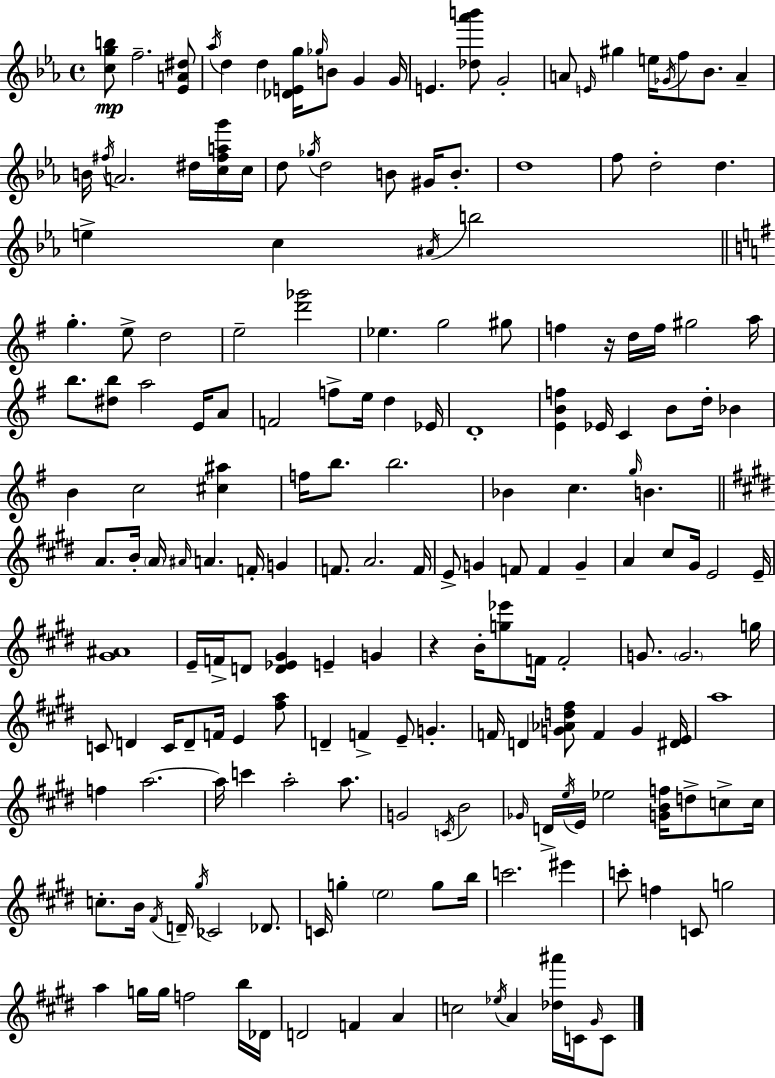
X:1
T:
M:C
L:1/8
K:Eb
!mp![cg=b] !tenuto!f6 [E=A^d] | {/a/2} d2 d2 [_D=Eg]/2 {_g/2} =B =G2 =G/2 | =E3 [_da'=b'] .G4 | =A {=E/2} ^g2 =e/2 {/_G/2} f B3/2 !tenuto!=A2 |
=B/2 {/^f/2} =A6 ^d/2 [c^f=ag']/2 c/2 | d {/_g/2} d4 =B ^G/2 .=B3/2 | d8 | f .d4 d3 |
!accent!=e2 c2 {/^A/2} =b4 ||
K:G
.g3 !accent!e d4 | !tenuto!e4 [d'_g']4 | _e3 g4 ^g | =f2 z/2 d/2 =f/2 ^g4 a/2 |
b3/2 [^db] a4 E/2 A | =F4 !accent!=f e/2 d2 _E/2 | .D8 | [EB=f]2 _E/2 C2 B .d/2 _B2 |
B2 c4 [^c^a]2 | =f/2 b3/2 b6 | _B2 c3 {g/2} =B3 ||
K:E
A3/2 .B/2 A/2 {^A/2} =A3 .=F/2 =G2 | =F3/2 A6 =F/2 | !accent!E =G2 =F =F2 !tenuto!=G2 | A2 c G/2 E4 !tenuto!E/2 |
[G^A]8 | !tenuto!E/2 !accent!=F/2 =D [=D_EG]2 !tenuto!=E2 =G2 | z2 .B/2 [=g_e'] =F/2 .=F4 | =G3/2 =G6 =g/2 |
=C =D2 =C/2 !tenuto!=D =F/2 E2 [^fa] | !tenuto!=D2 !accent!=F2 !tenuto!E .=G3 | =F/2 =D2 [=G_A=d^f] =F2 =G2 [^DE]/2 | a8 |
=f2 a6- | a/2 =c'2 .a4 a3/2 | =G4 {/=C/2} B4 | {_G/2} !accent!=D/2 {/e/2} E/2 _e4 [=GB=f]/2 !accent!=d !accent!=c =c/2 |
.=c3/2 B/2 {/F/2} !tenuto!=D/2 {/g/2} _C4 _D3/2 | =C/2 .=g2 e4 =g b/2 | =c'6 ^e'2 | .=c' =f2 =C =g4 |
a2 =g/2 =g/2 =f4 b/2 _D/2 | =D4 =F2 A2 | =c4 {/_e/2} A2 [_d^a']/2 =C/2 {G/2} =C |]